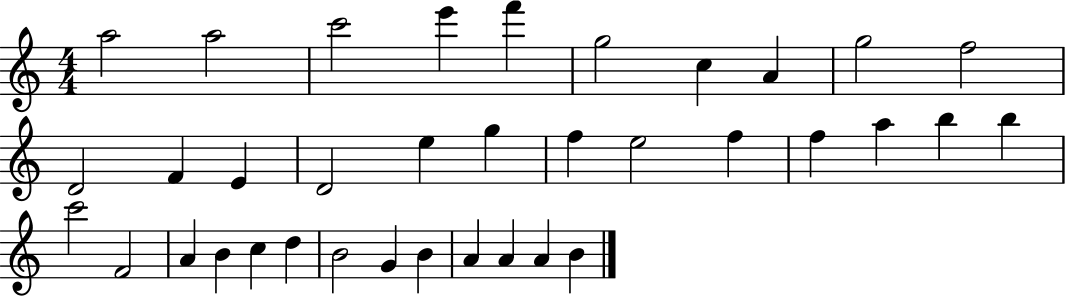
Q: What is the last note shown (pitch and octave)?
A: B4